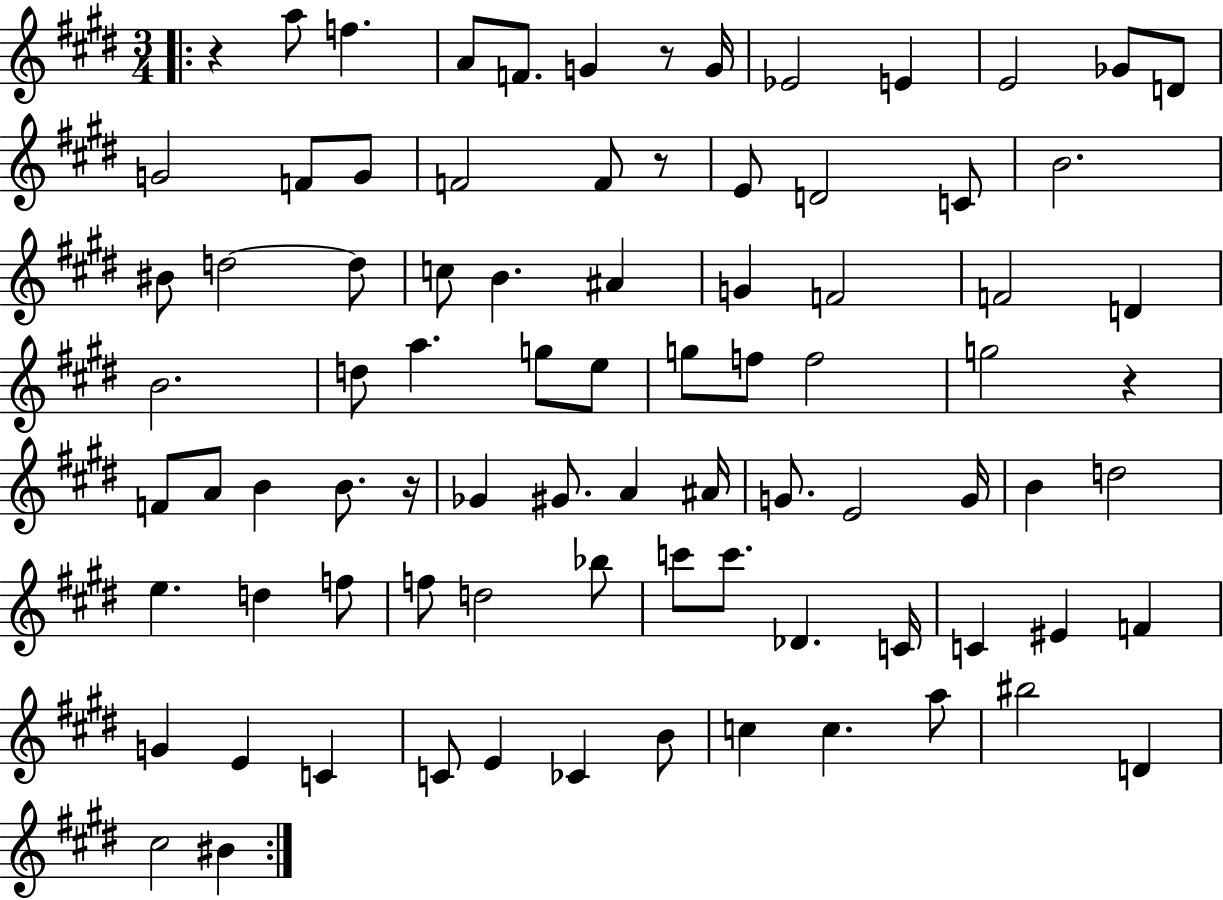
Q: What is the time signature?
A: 3/4